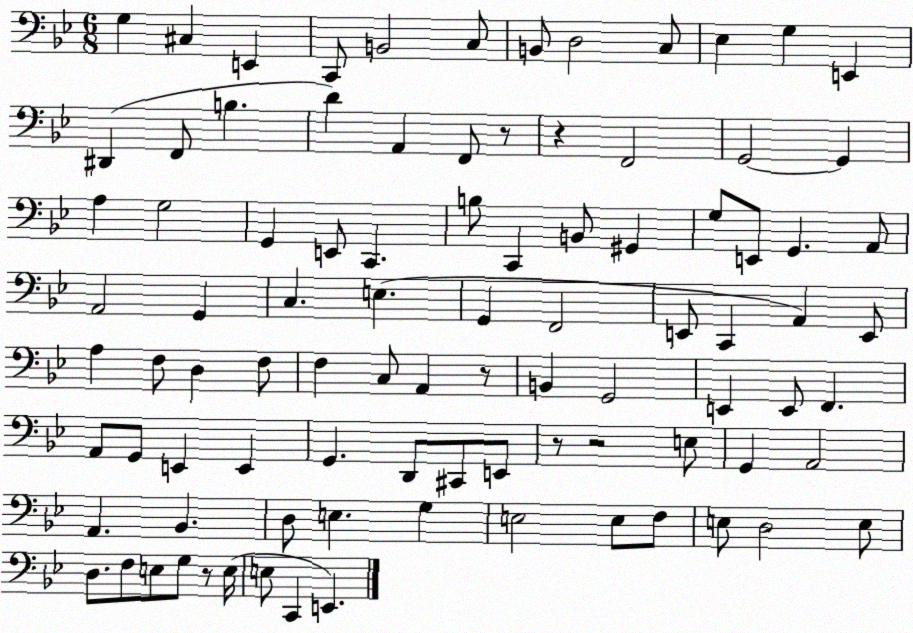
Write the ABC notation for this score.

X:1
T:
M:6/8
L:1/8
K:Bb clef=bass
G,2 ^C,2 =E,,2 | C,, =B,,4 C, | =B,, D,4 C, | E,2 G,2 =E,,2 |
(^D,,2 F,, =B,3 | D2) A,,2 F,, z | z2 F,,4 | G,,4- G,,2 |
A,2 G,4 | G,,2 =E,, C,,3 | =B, C,,2 =B,, ^G,,2 | G, =E,, G,,3 A,, |
A,,4 G,,2 | C,3 (=E,3 | G,,2 F,,4 | =E,, C,,2 A,,2) =E,, |
A,2 F, D,2 F, | F,2 C, A,,2 z | =B,,2 G,,4 | =E,,2 =E,, F,,3 |
A,, G,, =E,,2 =E,,2 | G,,3 D,, ^C,, =E,, | z z4 =E, | G,,2 A,,4 |
A,,3 B,,3 | D, =E,3 G,2 | =E,4 =E, F, | =E, D,4 =E, |
D,3/2 F, =E, G, z (=E,/2 | =E, C,,2 =E,,3) |]